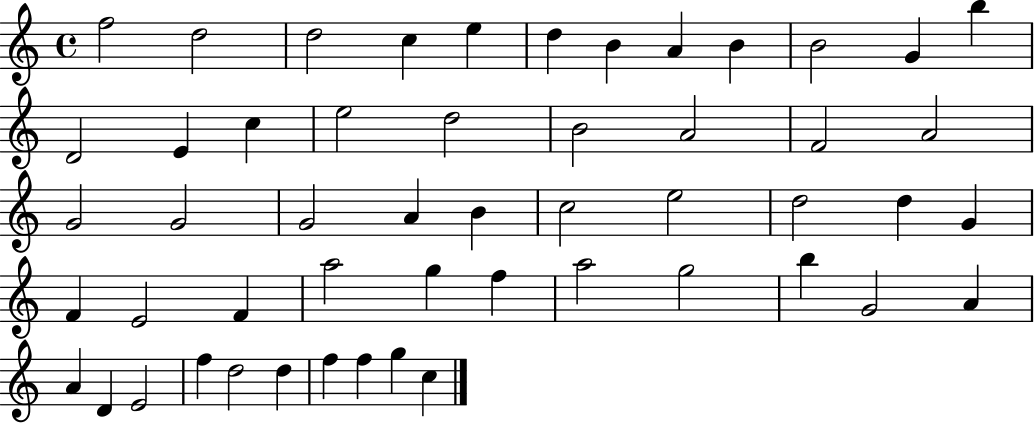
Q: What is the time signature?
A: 4/4